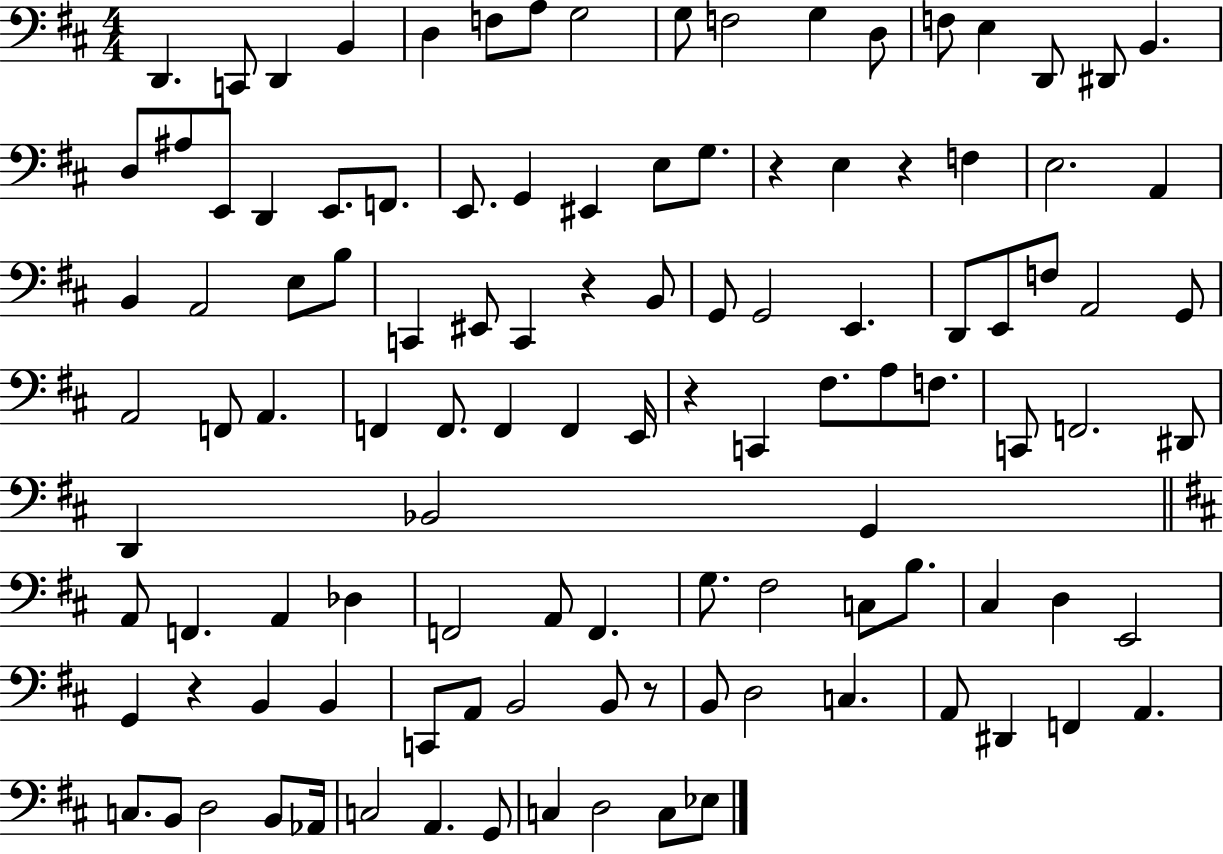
X:1
T:
M:4/4
L:1/8
K:D clef=bass
D,,3 =C,, D,,2 B,,2 | D,2 =F, A, G,4 | G, =F,4 G,2 D, | =F, E,2 D,, ^D,, B,,3 |
D, ^A, E,, D,,2 E,,3/2 =F,,3/2 | E,,3/2 G,,2 ^E,,2 =E, G,3/2 | z2 E,2 z2 =F,2 | E,6 A,,2 |
B,,2 A,,4 E, B, | =C,,2 ^E,, =C,,2 z2 B,, | G,, G,,4 E,,3 | D,, E,, =F, A,,4 G,, |
A,,4 =F,, A,,3 | =F,,2 =F,,3/2 =F,,2 =F,,2 E,,/2 | z2 =C,,2 F,3/2 A, =F,3/2 | =C,, =F,,6 ^D,, |
D,,2 _B,,4 G,,2 ||
K:Bm clef=bass
A,, =F,,3 A,,2 _D,2 | =F,,4 A,, =F,,3 | G,3/2 F,4 =C, B,3/2 | C,2 D,2 E,,4 |
G,,2 z2 B,,2 B,,2 | =C,, A,, B,,4 B,, z | B,, D,4 =C,3 | A,, ^D,,2 =F,,2 A,,3 |
=C,3/2 B,, D,4 B,, _A,,/2 | =C,4 A,,3 G,, | =C,2 D,4 =C, _E, |]